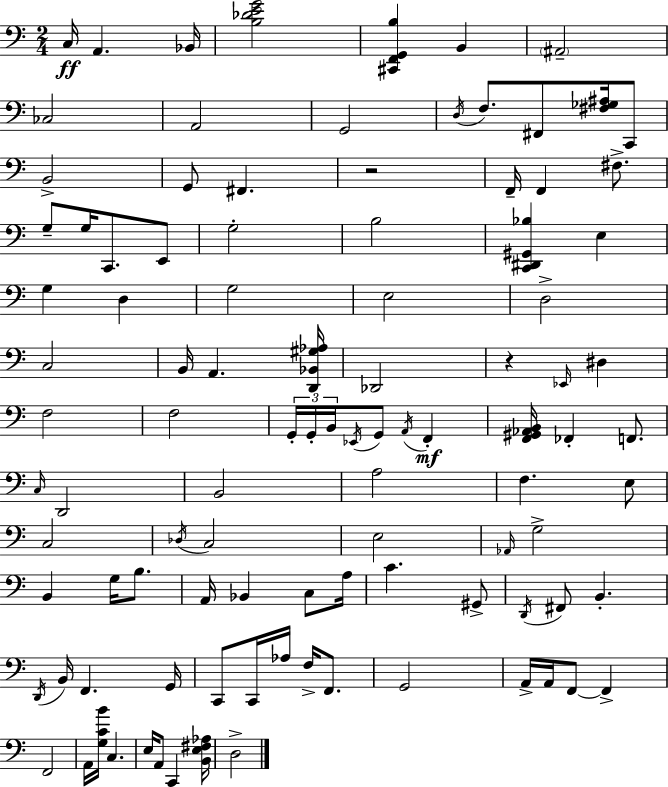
X:1
T:
M:2/4
L:1/8
K:C clef=bass
!ff!C,/2 A,,3 _B,,/2 | [B,_DEG]4 | [^C,,F,,G,,B,]2 B,,2 | !tenuto!^A,,4 |
_C,4 | A,,4 | G,,4 | {/D,/2} F,3/2 ^F,, [^F,_G,^A,]/2 C,, |
!accent!B,,4 | G,, ^F,,3 | z4 | !tenuto!F,,/2 F,,2 !accent!^F,3/2 |
!tenuto!G, G,/2 C,,3/2 E,, | .G,4 | B,4 | [C,,^D,,^G,,_B,]2 E,2 |
G,2 D,2 | G,4 | E,4 | !accent!D,4 |
C,4 | B,,/2 A,,3 [D,,_B,,^G,_A,]/2 | _D,,4 | z2 {_E,,/2} ^D,2 |
F,4 | F,4 | (3.G,,/2 .G,,/2 B,,/2 {/_E,,/2} G,, {/A,,/2} !mf!.F,,2 | [F,,^G,,_A,,B,,]/2 ._F,,2 =F,,3/2 |
{C,/2} D,,4 | B,,4 | A,4 | F,3 E, |
C,4 | {/_D,/2} C,4 | E,4 | {_A,,/2} !accent!G,4 |
B,,2 G,/2 B,3/2 | A,,/2 _B,,2 C, A,/2 | C3 !accent!^G,, | {/D,,/2} ^F,, .B,,3 |
{/D,,/2} B,,/2 F,,3 G,,/2 | C,, C,,/2 _A,/2 !accent!F,/2 F,,3/2 | G,,4 | !accent!A,,/2 A,,/2 F,,- !accent!F,,2 |
F,,4 | A,,/2 [G,CB]/2 C,3 | E,/2 A,, C,,2 [B,,E,^F,_A,]/2 | !accent!D,4 |]